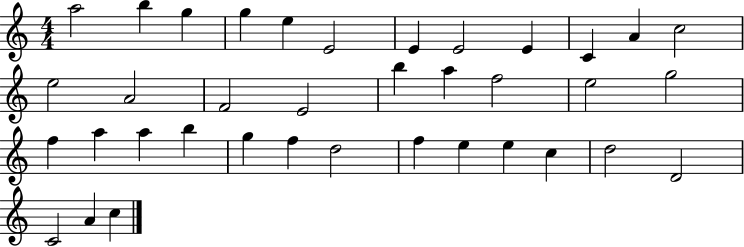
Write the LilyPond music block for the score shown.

{
  \clef treble
  \numericTimeSignature
  \time 4/4
  \key c \major
  a''2 b''4 g''4 | g''4 e''4 e'2 | e'4 e'2 e'4 | c'4 a'4 c''2 | \break e''2 a'2 | f'2 e'2 | b''4 a''4 f''2 | e''2 g''2 | \break f''4 a''4 a''4 b''4 | g''4 f''4 d''2 | f''4 e''4 e''4 c''4 | d''2 d'2 | \break c'2 a'4 c''4 | \bar "|."
}